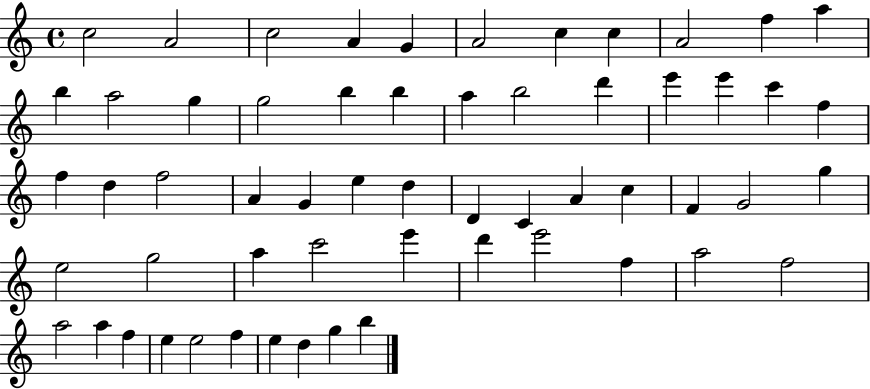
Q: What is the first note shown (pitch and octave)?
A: C5